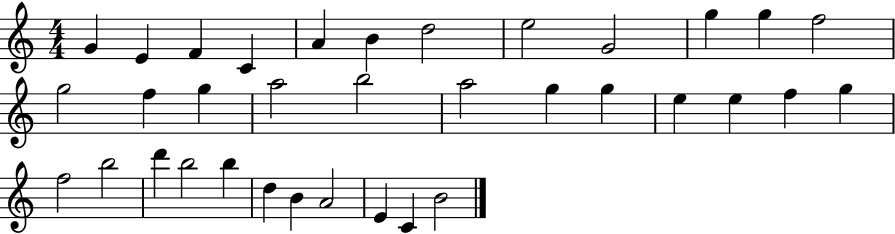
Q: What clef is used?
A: treble